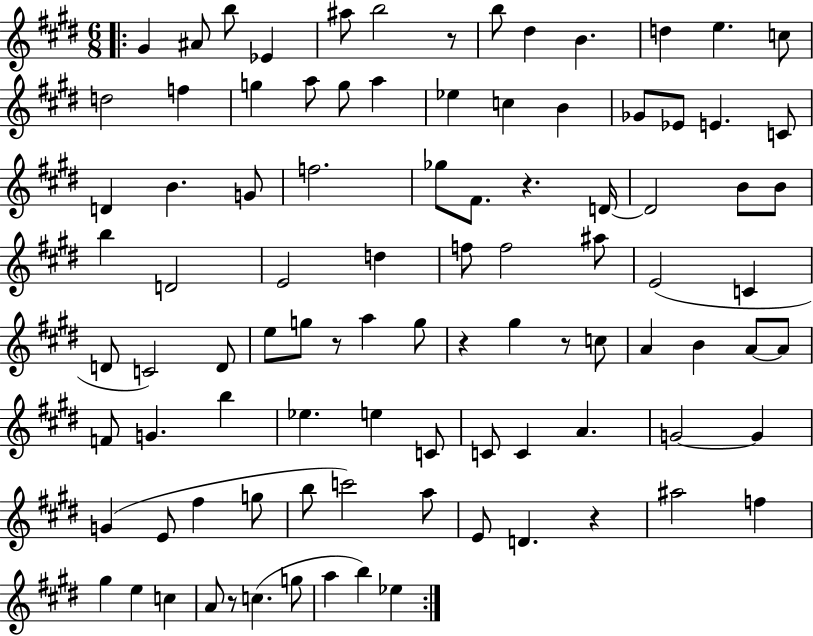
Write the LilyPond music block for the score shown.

{
  \clef treble
  \numericTimeSignature
  \time 6/8
  \key e \major
  \repeat volta 2 { \bar ".|:" gis'4 ais'8 b''8 ees'4 | ais''8 b''2 r8 | b''8 dis''4 b'4. | d''4 e''4. c''8 | \break d''2 f''4 | g''4 a''8 g''8 a''4 | ees''4 c''4 b'4 | ges'8 ees'8 e'4. c'8 | \break d'4 b'4. g'8 | f''2. | ges''8 fis'8. r4. d'16~ | d'2 b'8 b'8 | \break b''4 d'2 | e'2 d''4 | f''8 f''2 ais''8 | e'2( c'4 | \break d'8 c'2) d'8 | e''8 g''8 r8 a''4 g''8 | r4 gis''4 r8 c''8 | a'4 b'4 a'8~ a'8 | \break f'8 g'4. b''4 | ees''4. e''4 c'8 | c'8 c'4 a'4. | g'2~ g'4 | \break g'4( e'8 fis''4 g''8 | b''8 c'''2) a''8 | e'8 d'4. r4 | ais''2 f''4 | \break gis''4 e''4 c''4 | a'8 r8 c''4.( g''8 | a''4 b''4) ees''4 | }
}